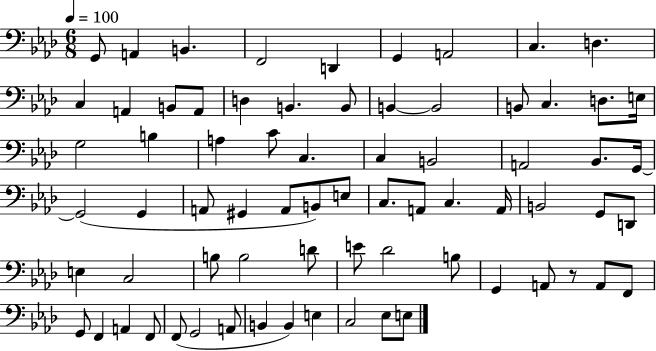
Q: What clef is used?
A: bass